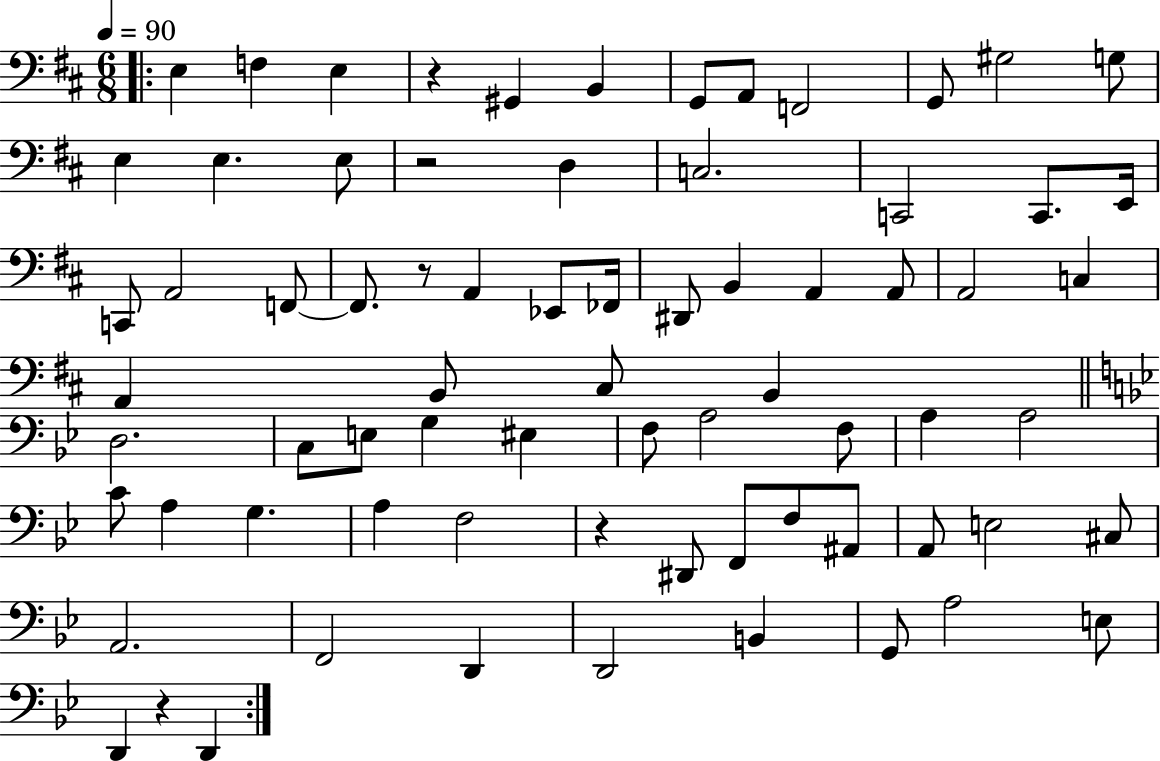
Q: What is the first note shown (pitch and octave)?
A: E3